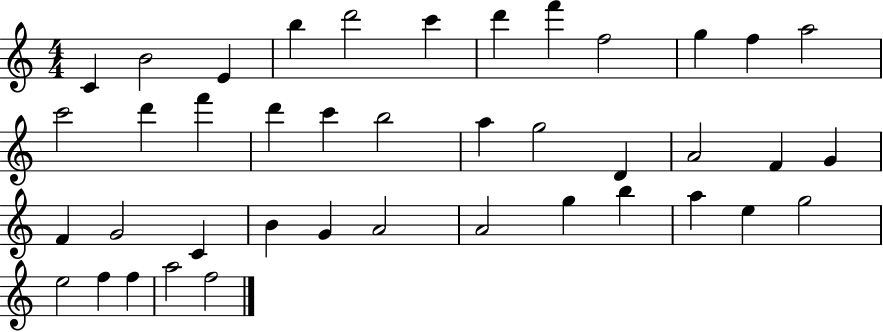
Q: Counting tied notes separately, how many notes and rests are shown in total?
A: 41